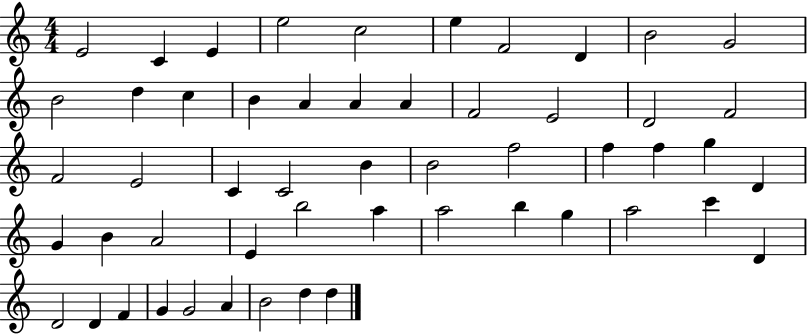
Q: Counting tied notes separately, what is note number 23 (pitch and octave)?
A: E4